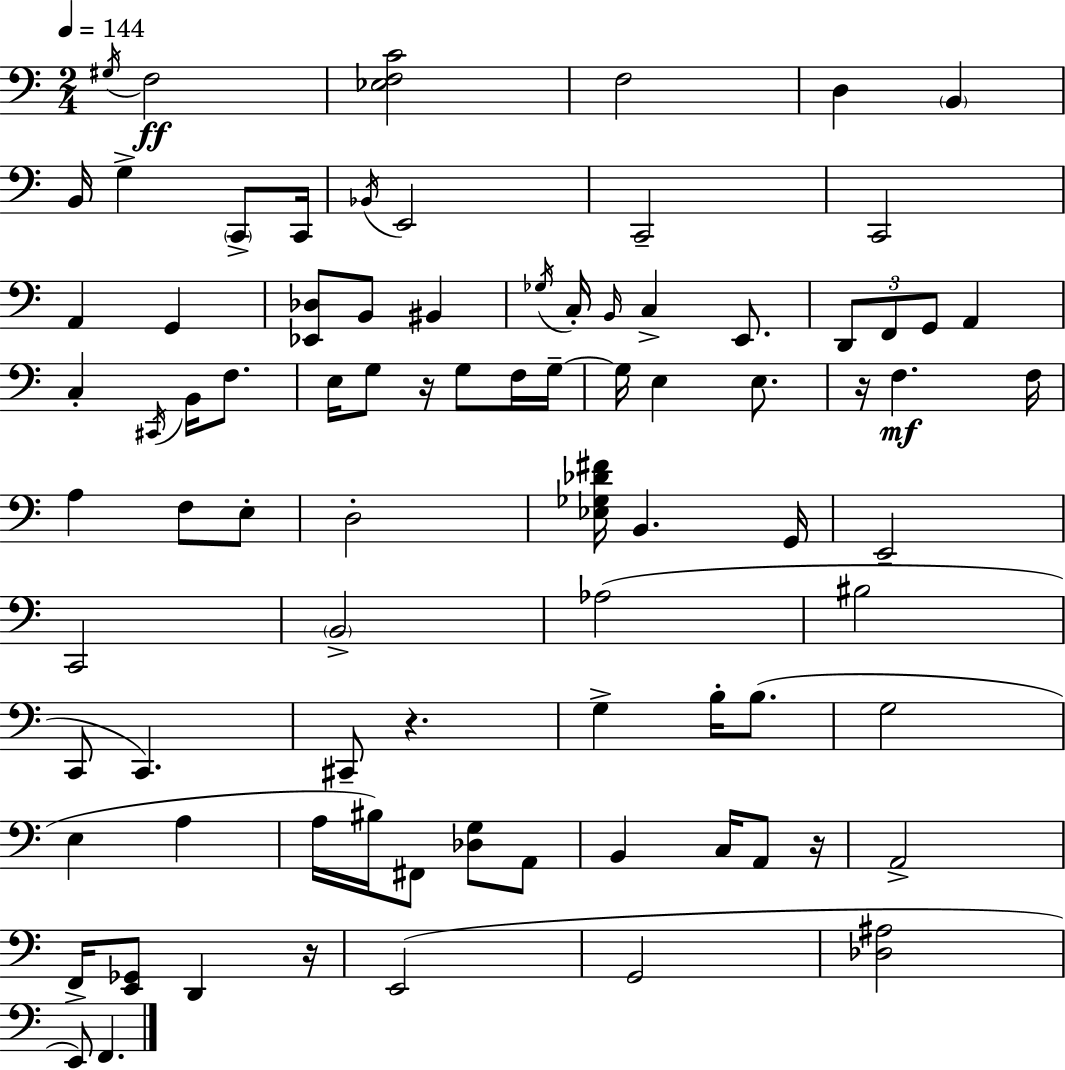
X:1
T:
M:2/4
L:1/8
Q:1/4=144
K:Am clef=bass
{/^G,/2} !ff!F,4 | [_E,F,C]4 | F,4 | D,2 B,,2 |
B,,/2 !accent!G,2 !accent!C,, C,,/2 | {/_B,,/2} E,,4 | !tenuto!C,,4 | C,,4 |
A,,2 G,,2 | [_E,,_D,] B,, ^B,,2 | {/_G,/2} .C,/2 {B,,/2} !accent!C,2 E,,3/2 | (3D,, F,, G,, A,,2 |
.C,2 {/^C,,/2} B,,/2 F,3/2 | E,/2 G, z/2 G, F,/2 !tenuto!G,/2- | G,/2 E,2 E,3/2 | z/2 !mf!F,3 F,/2 |
A,2 F, .E, | .D,4 | [_E,_G,_D^F]/2 B,,3 =G,,/2 | !tenuto!E,,4 |
C,,4 | !accent!B,,4 | (_A,4 | ^B,4 |
C,, C,,3) | !tenuto!^C,, z3 | !accent!G,2 .B,/2 (B,3/2 | G,4 |
E,2 A,2 | A,/2 ^B,/2) ^F,, [_D,G,] A,, | B,,2 C,/2 A,, z/2 | !accent!A,,4 |
!accent!F,,/2 [E,,_G,,] D,,2 z/2 | (E,,4 | G,,4 | [_D,^A,]4 |
E,,) F,,3 |]